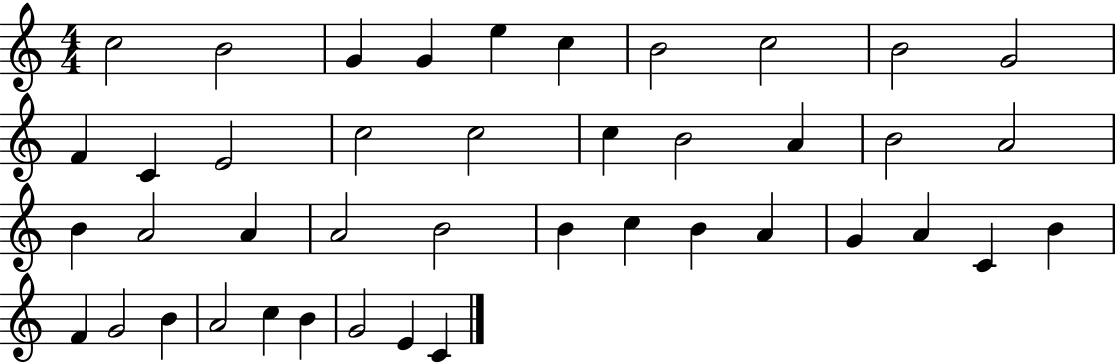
C5/h B4/h G4/q G4/q E5/q C5/q B4/h C5/h B4/h G4/h F4/q C4/q E4/h C5/h C5/h C5/q B4/h A4/q B4/h A4/h B4/q A4/h A4/q A4/h B4/h B4/q C5/q B4/q A4/q G4/q A4/q C4/q B4/q F4/q G4/h B4/q A4/h C5/q B4/q G4/h E4/q C4/q